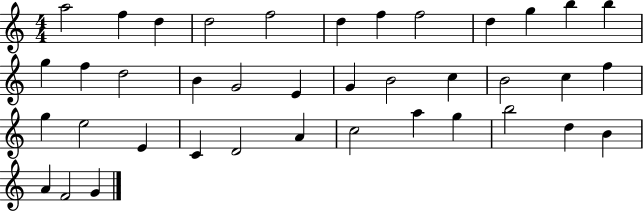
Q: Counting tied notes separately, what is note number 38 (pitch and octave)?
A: F4